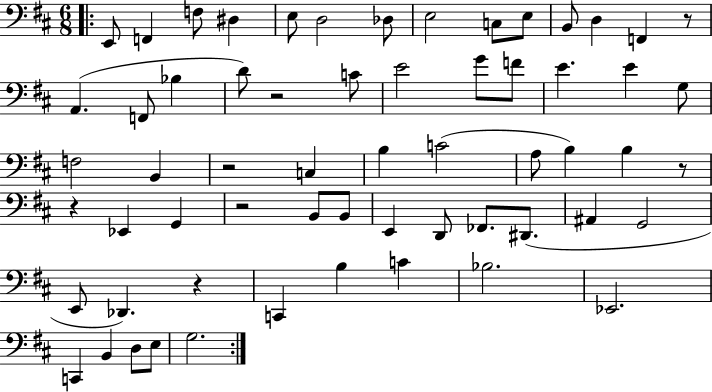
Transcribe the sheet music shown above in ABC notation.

X:1
T:
M:6/8
L:1/8
K:D clef=bass
|: E,, =F,,2 =F, ^D,2 | E, D,4 _D, | E,4 =C, E, | B,, D,2 =F,,2 z |
(A,,3 =F,, _B,2 | D) z4 =C | E4 G =F | E3 E2 G, |
=F,4 B,,2 | z4 =C,2 | B,2 (=C4 | A, B,2) B,2 z |
z2 _E,,2 G,,2 | z4 B,, B,, | E,,2 D,, _F,,3/2 (^D,,3/2 | ^A,,2 G,,4 |
E,, _D,,3) z2 | =C,,2 B,2 =C2 | _B,6 | _E,,6 |
=C,,2 B,,2 D, E, | G,6 :|